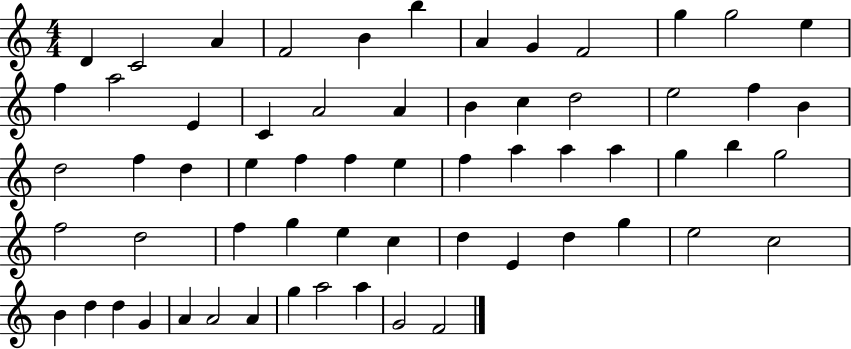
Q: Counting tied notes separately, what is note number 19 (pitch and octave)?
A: B4